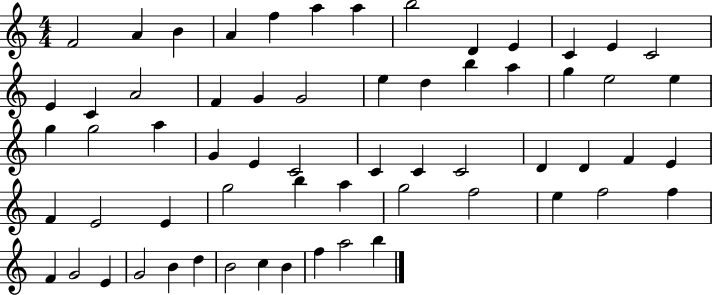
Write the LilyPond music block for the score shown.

{
  \clef treble
  \numericTimeSignature
  \time 4/4
  \key c \major
  f'2 a'4 b'4 | a'4 f''4 a''4 a''4 | b''2 d'4 e'4 | c'4 e'4 c'2 | \break e'4 c'4 a'2 | f'4 g'4 g'2 | e''4 d''4 b''4 a''4 | g''4 e''2 e''4 | \break g''4 g''2 a''4 | g'4 e'4 c'2 | c'4 c'4 c'2 | d'4 d'4 f'4 e'4 | \break f'4 e'2 e'4 | g''2 b''4 a''4 | g''2 f''2 | e''4 f''2 f''4 | \break f'4 g'2 e'4 | g'2 b'4 d''4 | b'2 c''4 b'4 | f''4 a''2 b''4 | \break \bar "|."
}